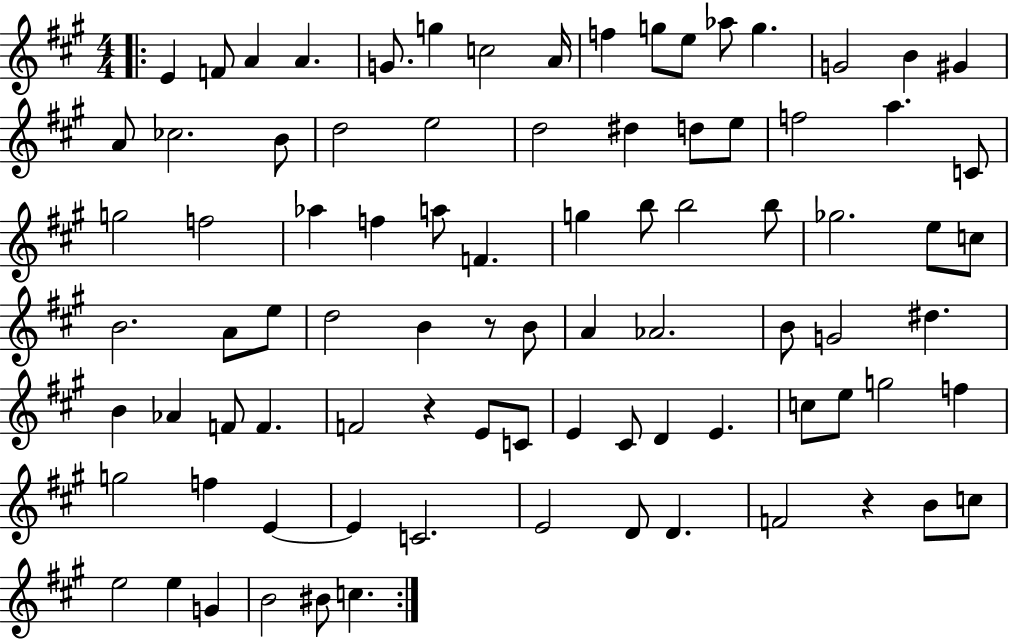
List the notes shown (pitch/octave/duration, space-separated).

E4/q F4/e A4/q A4/q. G4/e. G5/q C5/h A4/s F5/q G5/e E5/e Ab5/e G5/q. G4/h B4/q G#4/q A4/e Cb5/h. B4/e D5/h E5/h D5/h D#5/q D5/e E5/e F5/h A5/q. C4/e G5/h F5/h Ab5/q F5/q A5/e F4/q. G5/q B5/e B5/h B5/e Gb5/h. E5/e C5/e B4/h. A4/e E5/e D5/h B4/q R/e B4/e A4/q Ab4/h. B4/e G4/h D#5/q. B4/q Ab4/q F4/e F4/q. F4/h R/q E4/e C4/e E4/q C#4/e D4/q E4/q. C5/e E5/e G5/h F5/q G5/h F5/q E4/q E4/q C4/h. E4/h D4/e D4/q. F4/h R/q B4/e C5/e E5/h E5/q G4/q B4/h B#4/e C5/q.